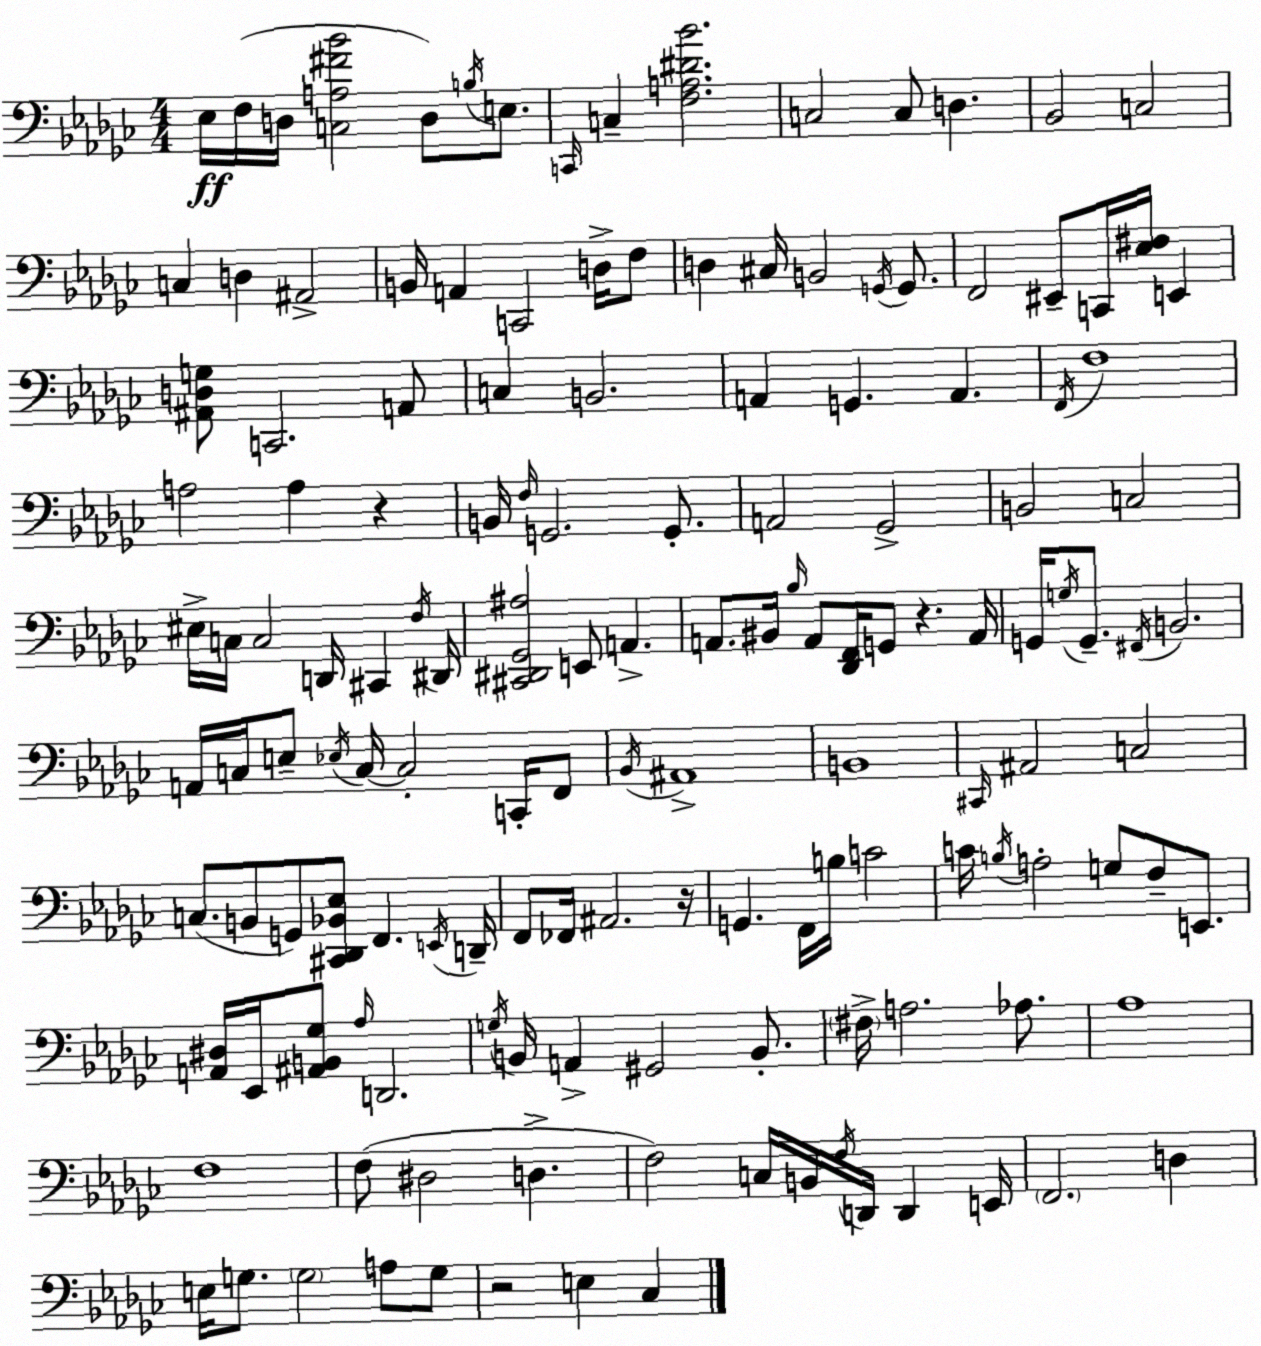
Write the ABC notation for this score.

X:1
T:
M:4/4
L:1/8
K:Ebm clef=bass
!ff!E,/2 (F,/2 =D,/2 [=C,=A,^FB]4 =D,) {/=B,/2} =E,3/2 | {=C,,/2} !tenuto!=C,2 [F,=A,^DB]6 | =C,4 =C, =D,3 | B,,4 =C,4 |
=C,2 =D,2 !accent!^A,,4 | =B,,/2 =A,,2 =C,,4 !accent!=D,/2 F, | =D,2 ^C,/2 =B,,4 {/=G,,/2} =G,,3/2 | F,,4 !tenuto!^E,, =C,,/2 [_E,^F,]/2 =E,,2 |
[^A,,=D,=G,] =C,,6 =A,, | =C,2 =B,,6 | =A,,2 =G,,3 =A,,3 | {/F,,/2} F,8 |
=A,4 =A,2 z2 | =B,,/2 {F,/2} =G,,6 .=G,,3/2 | =A,,4 !accent!G,,4 | =B,,4 =C,4 |
!accent!^E,/2 =C,/2 =C,4 =D,,/2 ^C,,2 {/F,/2} ^D,,/2 | [^C,,^D,,G,,^A,]4 =E,, !accent!=A,,3 | =A,,3/2 ^B,,/2 {_B,/2} =A,, [D,,F,,]/2 =G,, z3 =A,,/2 | =G,,/2 {/=G,/2} !tenuto!=G,,3/2 {/^F,,/2} =B,,6 |
=A,,/2 =C,/2 !tenuto!=E, {/_E,/2} =C,/2- .=C,4 .=C,,/2 F,, | {/B,,/2} !accent!^A,,8 | =B,,8 | {^C,,/2} ^A,,4 =C,4 |
(=C,3/2 =B,, =G,,) [^C,,D,,_B,,E,] F,,3 {/=E,,/2} !tenuto!=D,,/2 | F,, _F,,/2 ^A,,6 z/2 | =G,,3 F,,/2 =B,/2 =C4 | =C/2 {/=B,/2} .=A,4 =G, !tenuto!F, =E,,3/2 |
[=A,,^D,]/2 E,,/2 [^A,,=B,,G,] {_A,/2} =D,,6 | {/=G,/2} =B,,/2 !accent!=A,,2 ^G,,4 .=B,,3/2 | !accent!^F,/2 =A,6 _A,3/2 | A,8 |
F,8 | (F, ^D,4 !accent!=D,3 | F,4) =C,/2 =B,,/2 {/F,/2} =D,,/2 =D,,2 =E,,/2 | F,,6 =D,2 |
=E,/2 =G,3/2 =G,4 =A, =G, | z4 =E,2 C,2 |]